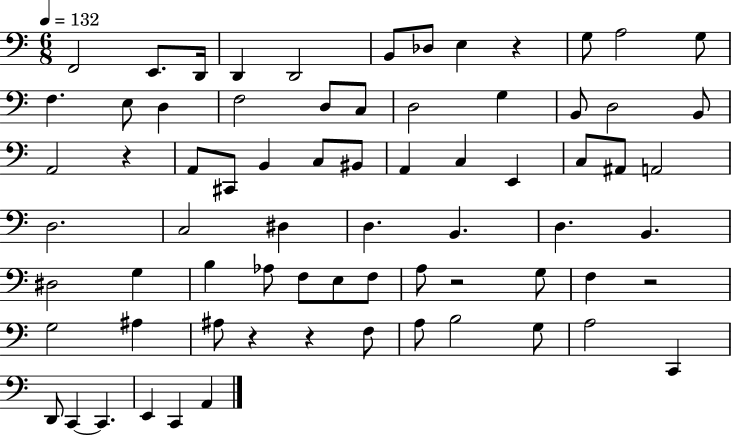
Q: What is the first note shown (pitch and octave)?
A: F2